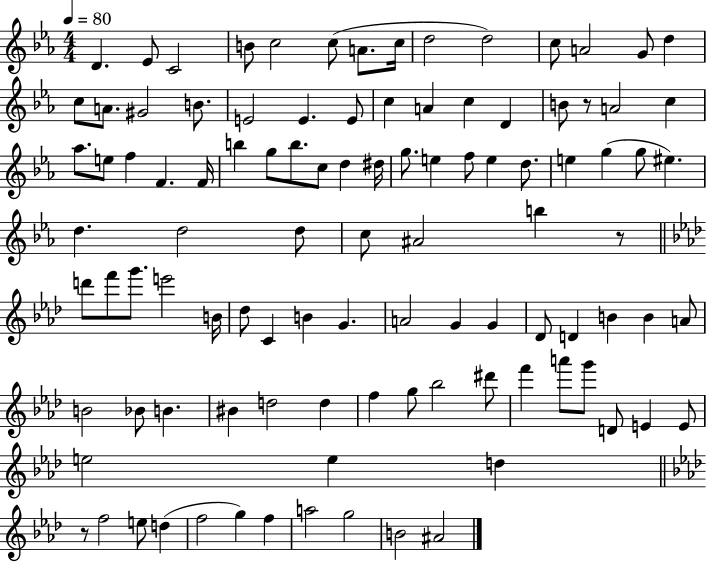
D4/q. Eb4/e C4/h B4/e C5/h C5/e A4/e. C5/s D5/h D5/h C5/e A4/h G4/e D5/q C5/e A4/e. G#4/h B4/e. E4/h E4/q. E4/e C5/q A4/q C5/q D4/q B4/e R/e A4/h C5/q Ab5/e. E5/e F5/q F4/q. F4/s B5/q G5/e B5/e. C5/e D5/q D#5/s G5/e. E5/q F5/e E5/q D5/e. E5/q G5/q G5/e E#5/q. D5/q. D5/h D5/e C5/e A#4/h B5/q R/e D6/e F6/e G6/e. E6/h B4/s Db5/e C4/q B4/q G4/q. A4/h G4/q G4/q Db4/e D4/q B4/q B4/q A4/e B4/h Bb4/e B4/q. B#4/q D5/h D5/q F5/q G5/e Bb5/h D#6/e F6/q A6/e G6/e D4/e E4/q E4/e E5/h E5/q D5/q R/e F5/h E5/e D5/q F5/h G5/q F5/q A5/h G5/h B4/h A#4/h